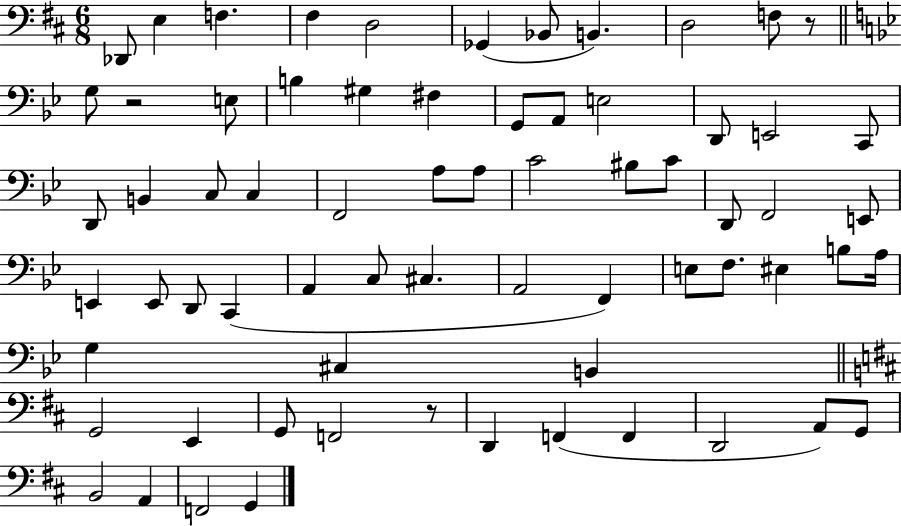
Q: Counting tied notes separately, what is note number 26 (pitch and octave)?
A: F2